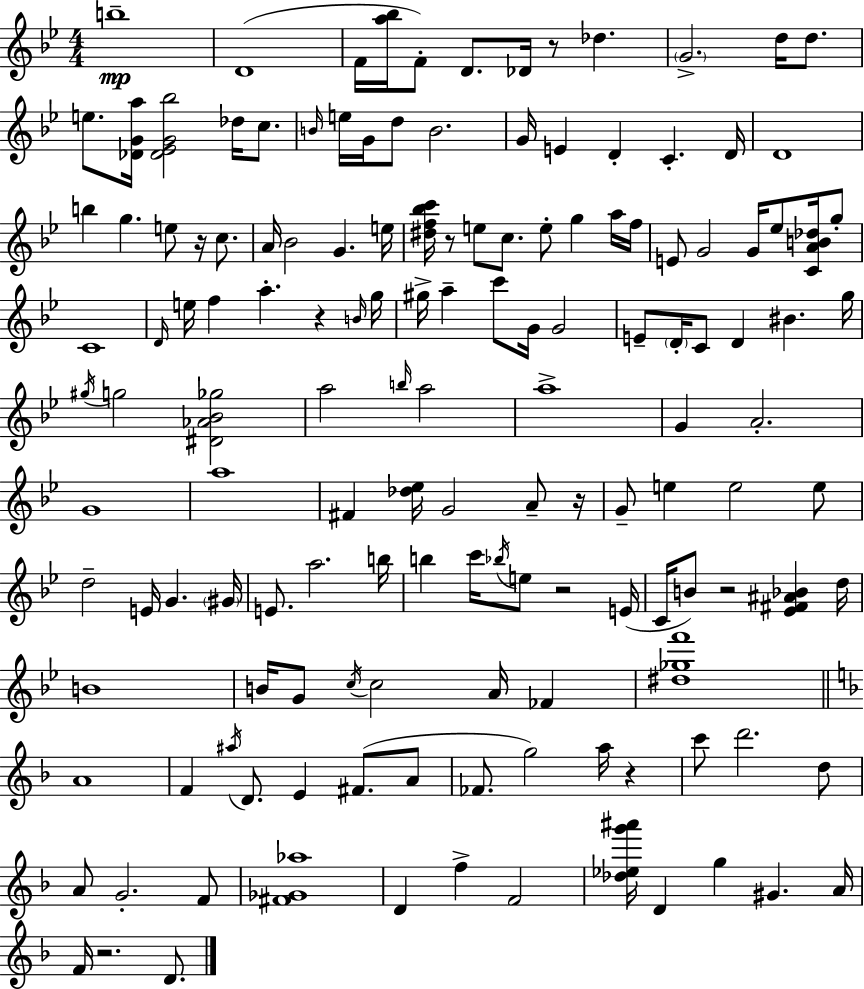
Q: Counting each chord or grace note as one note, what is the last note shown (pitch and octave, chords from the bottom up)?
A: D4